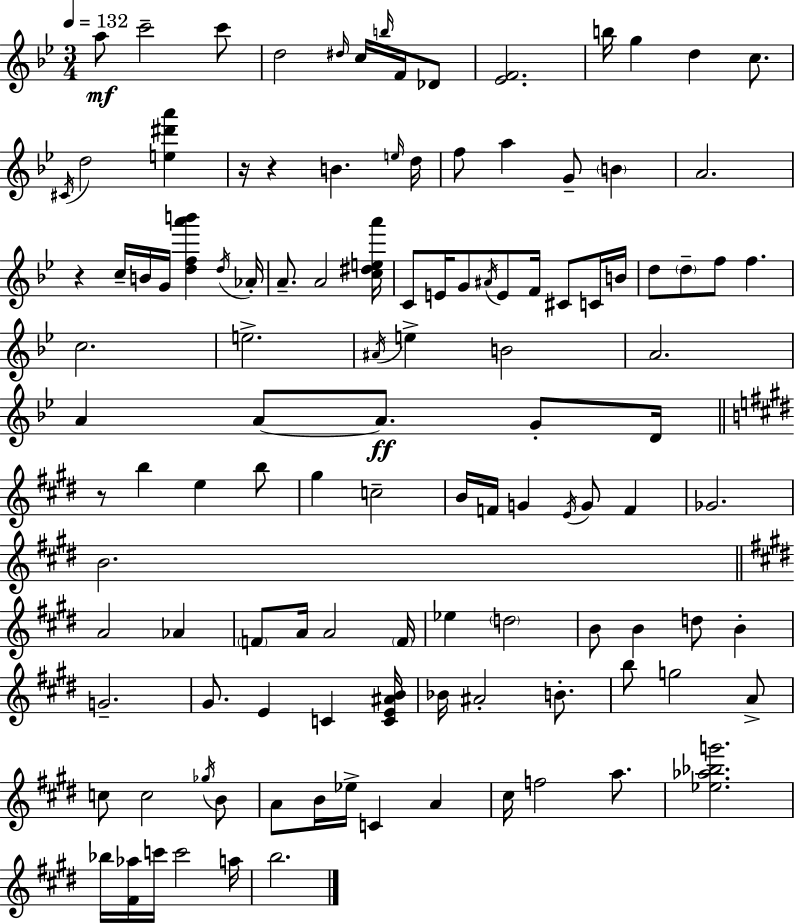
{
  \clef treble
  \numericTimeSignature
  \time 3/4
  \key g \minor
  \tempo 4 = 132
  a''8\mf c'''2-- c'''8 | d''2 \grace { dis''16 } c''16 \grace { b''16 } f'16 des'8 | <ees' f'>2. | b''16 g''4 d''4 c''8. | \break \acciaccatura { cis'16 } d''2 <e'' dis''' a'''>4 | r16 r4 b'4. \grace { e''16 } d''16 | f''8 a''4 g'8-- \parenthesize b'4 | a'2. | \break r4 c''16-- b'16 g'16 <d'' f'' a''' b'''>4 \acciaccatura { d''16 } aes'16-. | a'8.-- a'2 <c'' dis'' e'' a'''>16 | c'8 e'16 g'8 \acciaccatura { ais'16 } e'8 f'16 cis'8 c'16 b'16 | d''8 \parenthesize d''8-- f''8 f''4. | \break c''2. | e''2.-> | \acciaccatura { ais'16 } e''4-> b'2 | a'2. | \break a'4 a'8~ a'8.\ff g'8-. d'16 | \bar "||" \break \key e \major r8 b''4 e''4 b''8 | gis''4 c''2-- | b'16 f'16 g'4 \acciaccatura { e'16 } g'8 f'4 | ges'2. | \break b'2. | \bar "||" \break \key e \major a'2 aes'4 | \parenthesize f'8 a'16 a'2 \parenthesize f'16 | ees''4 \parenthesize d''2 | b'8 b'4 d''8 b'4-. | \break g'2.-- | gis'8. e'4 c'4 <c' e' ais' b'>16 | bes'16 ais'2-. b'8.-. | b''8 g''2 a'8-> | \break c''8 c''2 \acciaccatura { ges''16 } b'8 | a'8 b'16 ees''16-> c'4 a'4 | cis''16 f''2 a''8. | <ees'' aes'' bes'' g'''>2. | \break bes''16 <fis' aes''>16 c'''16 c'''2 a''16 | b''2. | \bar "|."
}